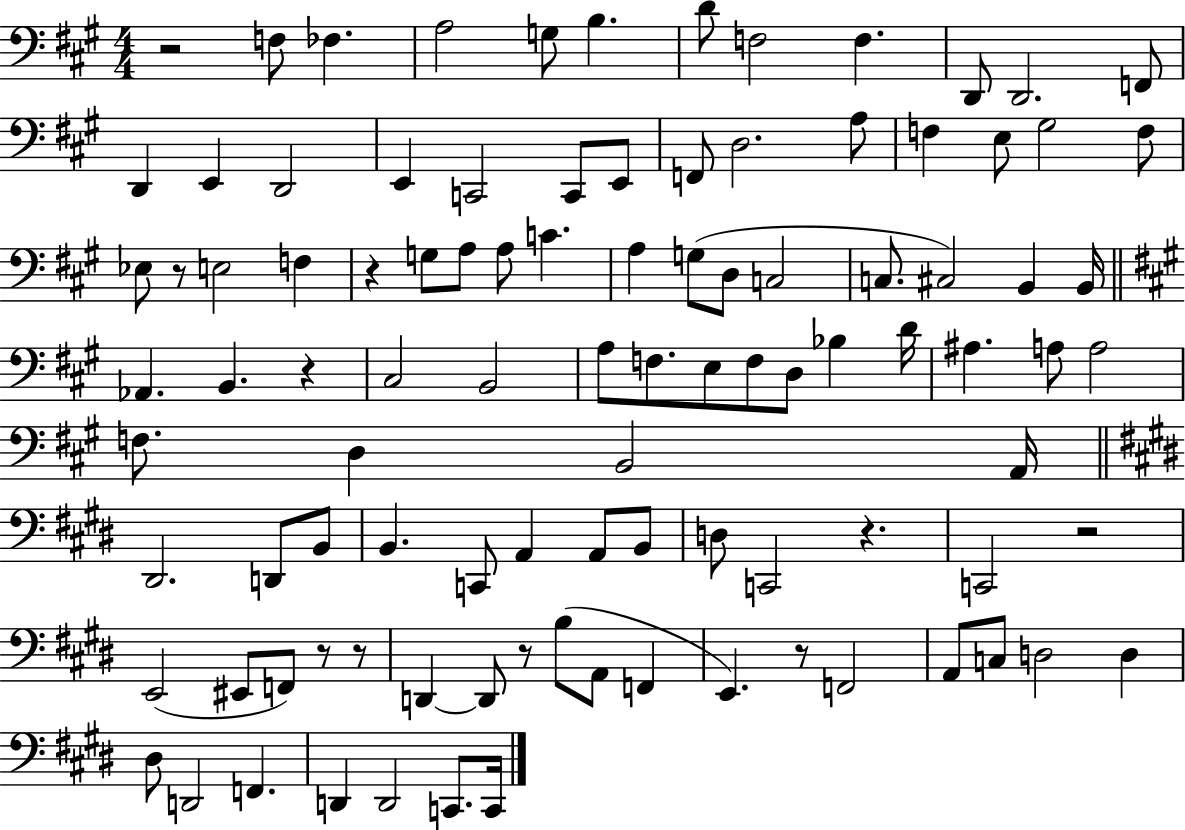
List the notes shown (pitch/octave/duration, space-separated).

R/h F3/e Fb3/q. A3/h G3/e B3/q. D4/e F3/h F3/q. D2/e D2/h. F2/e D2/q E2/q D2/h E2/q C2/h C2/e E2/e F2/e D3/h. A3/e F3/q E3/e G#3/h F3/e Eb3/e R/e E3/h F3/q R/q G3/e A3/e A3/e C4/q. A3/q G3/e D3/e C3/h C3/e. C#3/h B2/q B2/s Ab2/q. B2/q. R/q C#3/h B2/h A3/e F3/e. E3/e F3/e D3/e Bb3/q D4/s A#3/q. A3/e A3/h F3/e. D3/q B2/h A2/s D#2/h. D2/e B2/e B2/q. C2/e A2/q A2/e B2/e D3/e C2/h R/q. C2/h R/h E2/h E#2/e F2/e R/e R/e D2/q D2/e R/e B3/e A2/e F2/q E2/q. R/e F2/h A2/e C3/e D3/h D3/q D#3/e D2/h F2/q. D2/q D2/h C2/e. C2/s